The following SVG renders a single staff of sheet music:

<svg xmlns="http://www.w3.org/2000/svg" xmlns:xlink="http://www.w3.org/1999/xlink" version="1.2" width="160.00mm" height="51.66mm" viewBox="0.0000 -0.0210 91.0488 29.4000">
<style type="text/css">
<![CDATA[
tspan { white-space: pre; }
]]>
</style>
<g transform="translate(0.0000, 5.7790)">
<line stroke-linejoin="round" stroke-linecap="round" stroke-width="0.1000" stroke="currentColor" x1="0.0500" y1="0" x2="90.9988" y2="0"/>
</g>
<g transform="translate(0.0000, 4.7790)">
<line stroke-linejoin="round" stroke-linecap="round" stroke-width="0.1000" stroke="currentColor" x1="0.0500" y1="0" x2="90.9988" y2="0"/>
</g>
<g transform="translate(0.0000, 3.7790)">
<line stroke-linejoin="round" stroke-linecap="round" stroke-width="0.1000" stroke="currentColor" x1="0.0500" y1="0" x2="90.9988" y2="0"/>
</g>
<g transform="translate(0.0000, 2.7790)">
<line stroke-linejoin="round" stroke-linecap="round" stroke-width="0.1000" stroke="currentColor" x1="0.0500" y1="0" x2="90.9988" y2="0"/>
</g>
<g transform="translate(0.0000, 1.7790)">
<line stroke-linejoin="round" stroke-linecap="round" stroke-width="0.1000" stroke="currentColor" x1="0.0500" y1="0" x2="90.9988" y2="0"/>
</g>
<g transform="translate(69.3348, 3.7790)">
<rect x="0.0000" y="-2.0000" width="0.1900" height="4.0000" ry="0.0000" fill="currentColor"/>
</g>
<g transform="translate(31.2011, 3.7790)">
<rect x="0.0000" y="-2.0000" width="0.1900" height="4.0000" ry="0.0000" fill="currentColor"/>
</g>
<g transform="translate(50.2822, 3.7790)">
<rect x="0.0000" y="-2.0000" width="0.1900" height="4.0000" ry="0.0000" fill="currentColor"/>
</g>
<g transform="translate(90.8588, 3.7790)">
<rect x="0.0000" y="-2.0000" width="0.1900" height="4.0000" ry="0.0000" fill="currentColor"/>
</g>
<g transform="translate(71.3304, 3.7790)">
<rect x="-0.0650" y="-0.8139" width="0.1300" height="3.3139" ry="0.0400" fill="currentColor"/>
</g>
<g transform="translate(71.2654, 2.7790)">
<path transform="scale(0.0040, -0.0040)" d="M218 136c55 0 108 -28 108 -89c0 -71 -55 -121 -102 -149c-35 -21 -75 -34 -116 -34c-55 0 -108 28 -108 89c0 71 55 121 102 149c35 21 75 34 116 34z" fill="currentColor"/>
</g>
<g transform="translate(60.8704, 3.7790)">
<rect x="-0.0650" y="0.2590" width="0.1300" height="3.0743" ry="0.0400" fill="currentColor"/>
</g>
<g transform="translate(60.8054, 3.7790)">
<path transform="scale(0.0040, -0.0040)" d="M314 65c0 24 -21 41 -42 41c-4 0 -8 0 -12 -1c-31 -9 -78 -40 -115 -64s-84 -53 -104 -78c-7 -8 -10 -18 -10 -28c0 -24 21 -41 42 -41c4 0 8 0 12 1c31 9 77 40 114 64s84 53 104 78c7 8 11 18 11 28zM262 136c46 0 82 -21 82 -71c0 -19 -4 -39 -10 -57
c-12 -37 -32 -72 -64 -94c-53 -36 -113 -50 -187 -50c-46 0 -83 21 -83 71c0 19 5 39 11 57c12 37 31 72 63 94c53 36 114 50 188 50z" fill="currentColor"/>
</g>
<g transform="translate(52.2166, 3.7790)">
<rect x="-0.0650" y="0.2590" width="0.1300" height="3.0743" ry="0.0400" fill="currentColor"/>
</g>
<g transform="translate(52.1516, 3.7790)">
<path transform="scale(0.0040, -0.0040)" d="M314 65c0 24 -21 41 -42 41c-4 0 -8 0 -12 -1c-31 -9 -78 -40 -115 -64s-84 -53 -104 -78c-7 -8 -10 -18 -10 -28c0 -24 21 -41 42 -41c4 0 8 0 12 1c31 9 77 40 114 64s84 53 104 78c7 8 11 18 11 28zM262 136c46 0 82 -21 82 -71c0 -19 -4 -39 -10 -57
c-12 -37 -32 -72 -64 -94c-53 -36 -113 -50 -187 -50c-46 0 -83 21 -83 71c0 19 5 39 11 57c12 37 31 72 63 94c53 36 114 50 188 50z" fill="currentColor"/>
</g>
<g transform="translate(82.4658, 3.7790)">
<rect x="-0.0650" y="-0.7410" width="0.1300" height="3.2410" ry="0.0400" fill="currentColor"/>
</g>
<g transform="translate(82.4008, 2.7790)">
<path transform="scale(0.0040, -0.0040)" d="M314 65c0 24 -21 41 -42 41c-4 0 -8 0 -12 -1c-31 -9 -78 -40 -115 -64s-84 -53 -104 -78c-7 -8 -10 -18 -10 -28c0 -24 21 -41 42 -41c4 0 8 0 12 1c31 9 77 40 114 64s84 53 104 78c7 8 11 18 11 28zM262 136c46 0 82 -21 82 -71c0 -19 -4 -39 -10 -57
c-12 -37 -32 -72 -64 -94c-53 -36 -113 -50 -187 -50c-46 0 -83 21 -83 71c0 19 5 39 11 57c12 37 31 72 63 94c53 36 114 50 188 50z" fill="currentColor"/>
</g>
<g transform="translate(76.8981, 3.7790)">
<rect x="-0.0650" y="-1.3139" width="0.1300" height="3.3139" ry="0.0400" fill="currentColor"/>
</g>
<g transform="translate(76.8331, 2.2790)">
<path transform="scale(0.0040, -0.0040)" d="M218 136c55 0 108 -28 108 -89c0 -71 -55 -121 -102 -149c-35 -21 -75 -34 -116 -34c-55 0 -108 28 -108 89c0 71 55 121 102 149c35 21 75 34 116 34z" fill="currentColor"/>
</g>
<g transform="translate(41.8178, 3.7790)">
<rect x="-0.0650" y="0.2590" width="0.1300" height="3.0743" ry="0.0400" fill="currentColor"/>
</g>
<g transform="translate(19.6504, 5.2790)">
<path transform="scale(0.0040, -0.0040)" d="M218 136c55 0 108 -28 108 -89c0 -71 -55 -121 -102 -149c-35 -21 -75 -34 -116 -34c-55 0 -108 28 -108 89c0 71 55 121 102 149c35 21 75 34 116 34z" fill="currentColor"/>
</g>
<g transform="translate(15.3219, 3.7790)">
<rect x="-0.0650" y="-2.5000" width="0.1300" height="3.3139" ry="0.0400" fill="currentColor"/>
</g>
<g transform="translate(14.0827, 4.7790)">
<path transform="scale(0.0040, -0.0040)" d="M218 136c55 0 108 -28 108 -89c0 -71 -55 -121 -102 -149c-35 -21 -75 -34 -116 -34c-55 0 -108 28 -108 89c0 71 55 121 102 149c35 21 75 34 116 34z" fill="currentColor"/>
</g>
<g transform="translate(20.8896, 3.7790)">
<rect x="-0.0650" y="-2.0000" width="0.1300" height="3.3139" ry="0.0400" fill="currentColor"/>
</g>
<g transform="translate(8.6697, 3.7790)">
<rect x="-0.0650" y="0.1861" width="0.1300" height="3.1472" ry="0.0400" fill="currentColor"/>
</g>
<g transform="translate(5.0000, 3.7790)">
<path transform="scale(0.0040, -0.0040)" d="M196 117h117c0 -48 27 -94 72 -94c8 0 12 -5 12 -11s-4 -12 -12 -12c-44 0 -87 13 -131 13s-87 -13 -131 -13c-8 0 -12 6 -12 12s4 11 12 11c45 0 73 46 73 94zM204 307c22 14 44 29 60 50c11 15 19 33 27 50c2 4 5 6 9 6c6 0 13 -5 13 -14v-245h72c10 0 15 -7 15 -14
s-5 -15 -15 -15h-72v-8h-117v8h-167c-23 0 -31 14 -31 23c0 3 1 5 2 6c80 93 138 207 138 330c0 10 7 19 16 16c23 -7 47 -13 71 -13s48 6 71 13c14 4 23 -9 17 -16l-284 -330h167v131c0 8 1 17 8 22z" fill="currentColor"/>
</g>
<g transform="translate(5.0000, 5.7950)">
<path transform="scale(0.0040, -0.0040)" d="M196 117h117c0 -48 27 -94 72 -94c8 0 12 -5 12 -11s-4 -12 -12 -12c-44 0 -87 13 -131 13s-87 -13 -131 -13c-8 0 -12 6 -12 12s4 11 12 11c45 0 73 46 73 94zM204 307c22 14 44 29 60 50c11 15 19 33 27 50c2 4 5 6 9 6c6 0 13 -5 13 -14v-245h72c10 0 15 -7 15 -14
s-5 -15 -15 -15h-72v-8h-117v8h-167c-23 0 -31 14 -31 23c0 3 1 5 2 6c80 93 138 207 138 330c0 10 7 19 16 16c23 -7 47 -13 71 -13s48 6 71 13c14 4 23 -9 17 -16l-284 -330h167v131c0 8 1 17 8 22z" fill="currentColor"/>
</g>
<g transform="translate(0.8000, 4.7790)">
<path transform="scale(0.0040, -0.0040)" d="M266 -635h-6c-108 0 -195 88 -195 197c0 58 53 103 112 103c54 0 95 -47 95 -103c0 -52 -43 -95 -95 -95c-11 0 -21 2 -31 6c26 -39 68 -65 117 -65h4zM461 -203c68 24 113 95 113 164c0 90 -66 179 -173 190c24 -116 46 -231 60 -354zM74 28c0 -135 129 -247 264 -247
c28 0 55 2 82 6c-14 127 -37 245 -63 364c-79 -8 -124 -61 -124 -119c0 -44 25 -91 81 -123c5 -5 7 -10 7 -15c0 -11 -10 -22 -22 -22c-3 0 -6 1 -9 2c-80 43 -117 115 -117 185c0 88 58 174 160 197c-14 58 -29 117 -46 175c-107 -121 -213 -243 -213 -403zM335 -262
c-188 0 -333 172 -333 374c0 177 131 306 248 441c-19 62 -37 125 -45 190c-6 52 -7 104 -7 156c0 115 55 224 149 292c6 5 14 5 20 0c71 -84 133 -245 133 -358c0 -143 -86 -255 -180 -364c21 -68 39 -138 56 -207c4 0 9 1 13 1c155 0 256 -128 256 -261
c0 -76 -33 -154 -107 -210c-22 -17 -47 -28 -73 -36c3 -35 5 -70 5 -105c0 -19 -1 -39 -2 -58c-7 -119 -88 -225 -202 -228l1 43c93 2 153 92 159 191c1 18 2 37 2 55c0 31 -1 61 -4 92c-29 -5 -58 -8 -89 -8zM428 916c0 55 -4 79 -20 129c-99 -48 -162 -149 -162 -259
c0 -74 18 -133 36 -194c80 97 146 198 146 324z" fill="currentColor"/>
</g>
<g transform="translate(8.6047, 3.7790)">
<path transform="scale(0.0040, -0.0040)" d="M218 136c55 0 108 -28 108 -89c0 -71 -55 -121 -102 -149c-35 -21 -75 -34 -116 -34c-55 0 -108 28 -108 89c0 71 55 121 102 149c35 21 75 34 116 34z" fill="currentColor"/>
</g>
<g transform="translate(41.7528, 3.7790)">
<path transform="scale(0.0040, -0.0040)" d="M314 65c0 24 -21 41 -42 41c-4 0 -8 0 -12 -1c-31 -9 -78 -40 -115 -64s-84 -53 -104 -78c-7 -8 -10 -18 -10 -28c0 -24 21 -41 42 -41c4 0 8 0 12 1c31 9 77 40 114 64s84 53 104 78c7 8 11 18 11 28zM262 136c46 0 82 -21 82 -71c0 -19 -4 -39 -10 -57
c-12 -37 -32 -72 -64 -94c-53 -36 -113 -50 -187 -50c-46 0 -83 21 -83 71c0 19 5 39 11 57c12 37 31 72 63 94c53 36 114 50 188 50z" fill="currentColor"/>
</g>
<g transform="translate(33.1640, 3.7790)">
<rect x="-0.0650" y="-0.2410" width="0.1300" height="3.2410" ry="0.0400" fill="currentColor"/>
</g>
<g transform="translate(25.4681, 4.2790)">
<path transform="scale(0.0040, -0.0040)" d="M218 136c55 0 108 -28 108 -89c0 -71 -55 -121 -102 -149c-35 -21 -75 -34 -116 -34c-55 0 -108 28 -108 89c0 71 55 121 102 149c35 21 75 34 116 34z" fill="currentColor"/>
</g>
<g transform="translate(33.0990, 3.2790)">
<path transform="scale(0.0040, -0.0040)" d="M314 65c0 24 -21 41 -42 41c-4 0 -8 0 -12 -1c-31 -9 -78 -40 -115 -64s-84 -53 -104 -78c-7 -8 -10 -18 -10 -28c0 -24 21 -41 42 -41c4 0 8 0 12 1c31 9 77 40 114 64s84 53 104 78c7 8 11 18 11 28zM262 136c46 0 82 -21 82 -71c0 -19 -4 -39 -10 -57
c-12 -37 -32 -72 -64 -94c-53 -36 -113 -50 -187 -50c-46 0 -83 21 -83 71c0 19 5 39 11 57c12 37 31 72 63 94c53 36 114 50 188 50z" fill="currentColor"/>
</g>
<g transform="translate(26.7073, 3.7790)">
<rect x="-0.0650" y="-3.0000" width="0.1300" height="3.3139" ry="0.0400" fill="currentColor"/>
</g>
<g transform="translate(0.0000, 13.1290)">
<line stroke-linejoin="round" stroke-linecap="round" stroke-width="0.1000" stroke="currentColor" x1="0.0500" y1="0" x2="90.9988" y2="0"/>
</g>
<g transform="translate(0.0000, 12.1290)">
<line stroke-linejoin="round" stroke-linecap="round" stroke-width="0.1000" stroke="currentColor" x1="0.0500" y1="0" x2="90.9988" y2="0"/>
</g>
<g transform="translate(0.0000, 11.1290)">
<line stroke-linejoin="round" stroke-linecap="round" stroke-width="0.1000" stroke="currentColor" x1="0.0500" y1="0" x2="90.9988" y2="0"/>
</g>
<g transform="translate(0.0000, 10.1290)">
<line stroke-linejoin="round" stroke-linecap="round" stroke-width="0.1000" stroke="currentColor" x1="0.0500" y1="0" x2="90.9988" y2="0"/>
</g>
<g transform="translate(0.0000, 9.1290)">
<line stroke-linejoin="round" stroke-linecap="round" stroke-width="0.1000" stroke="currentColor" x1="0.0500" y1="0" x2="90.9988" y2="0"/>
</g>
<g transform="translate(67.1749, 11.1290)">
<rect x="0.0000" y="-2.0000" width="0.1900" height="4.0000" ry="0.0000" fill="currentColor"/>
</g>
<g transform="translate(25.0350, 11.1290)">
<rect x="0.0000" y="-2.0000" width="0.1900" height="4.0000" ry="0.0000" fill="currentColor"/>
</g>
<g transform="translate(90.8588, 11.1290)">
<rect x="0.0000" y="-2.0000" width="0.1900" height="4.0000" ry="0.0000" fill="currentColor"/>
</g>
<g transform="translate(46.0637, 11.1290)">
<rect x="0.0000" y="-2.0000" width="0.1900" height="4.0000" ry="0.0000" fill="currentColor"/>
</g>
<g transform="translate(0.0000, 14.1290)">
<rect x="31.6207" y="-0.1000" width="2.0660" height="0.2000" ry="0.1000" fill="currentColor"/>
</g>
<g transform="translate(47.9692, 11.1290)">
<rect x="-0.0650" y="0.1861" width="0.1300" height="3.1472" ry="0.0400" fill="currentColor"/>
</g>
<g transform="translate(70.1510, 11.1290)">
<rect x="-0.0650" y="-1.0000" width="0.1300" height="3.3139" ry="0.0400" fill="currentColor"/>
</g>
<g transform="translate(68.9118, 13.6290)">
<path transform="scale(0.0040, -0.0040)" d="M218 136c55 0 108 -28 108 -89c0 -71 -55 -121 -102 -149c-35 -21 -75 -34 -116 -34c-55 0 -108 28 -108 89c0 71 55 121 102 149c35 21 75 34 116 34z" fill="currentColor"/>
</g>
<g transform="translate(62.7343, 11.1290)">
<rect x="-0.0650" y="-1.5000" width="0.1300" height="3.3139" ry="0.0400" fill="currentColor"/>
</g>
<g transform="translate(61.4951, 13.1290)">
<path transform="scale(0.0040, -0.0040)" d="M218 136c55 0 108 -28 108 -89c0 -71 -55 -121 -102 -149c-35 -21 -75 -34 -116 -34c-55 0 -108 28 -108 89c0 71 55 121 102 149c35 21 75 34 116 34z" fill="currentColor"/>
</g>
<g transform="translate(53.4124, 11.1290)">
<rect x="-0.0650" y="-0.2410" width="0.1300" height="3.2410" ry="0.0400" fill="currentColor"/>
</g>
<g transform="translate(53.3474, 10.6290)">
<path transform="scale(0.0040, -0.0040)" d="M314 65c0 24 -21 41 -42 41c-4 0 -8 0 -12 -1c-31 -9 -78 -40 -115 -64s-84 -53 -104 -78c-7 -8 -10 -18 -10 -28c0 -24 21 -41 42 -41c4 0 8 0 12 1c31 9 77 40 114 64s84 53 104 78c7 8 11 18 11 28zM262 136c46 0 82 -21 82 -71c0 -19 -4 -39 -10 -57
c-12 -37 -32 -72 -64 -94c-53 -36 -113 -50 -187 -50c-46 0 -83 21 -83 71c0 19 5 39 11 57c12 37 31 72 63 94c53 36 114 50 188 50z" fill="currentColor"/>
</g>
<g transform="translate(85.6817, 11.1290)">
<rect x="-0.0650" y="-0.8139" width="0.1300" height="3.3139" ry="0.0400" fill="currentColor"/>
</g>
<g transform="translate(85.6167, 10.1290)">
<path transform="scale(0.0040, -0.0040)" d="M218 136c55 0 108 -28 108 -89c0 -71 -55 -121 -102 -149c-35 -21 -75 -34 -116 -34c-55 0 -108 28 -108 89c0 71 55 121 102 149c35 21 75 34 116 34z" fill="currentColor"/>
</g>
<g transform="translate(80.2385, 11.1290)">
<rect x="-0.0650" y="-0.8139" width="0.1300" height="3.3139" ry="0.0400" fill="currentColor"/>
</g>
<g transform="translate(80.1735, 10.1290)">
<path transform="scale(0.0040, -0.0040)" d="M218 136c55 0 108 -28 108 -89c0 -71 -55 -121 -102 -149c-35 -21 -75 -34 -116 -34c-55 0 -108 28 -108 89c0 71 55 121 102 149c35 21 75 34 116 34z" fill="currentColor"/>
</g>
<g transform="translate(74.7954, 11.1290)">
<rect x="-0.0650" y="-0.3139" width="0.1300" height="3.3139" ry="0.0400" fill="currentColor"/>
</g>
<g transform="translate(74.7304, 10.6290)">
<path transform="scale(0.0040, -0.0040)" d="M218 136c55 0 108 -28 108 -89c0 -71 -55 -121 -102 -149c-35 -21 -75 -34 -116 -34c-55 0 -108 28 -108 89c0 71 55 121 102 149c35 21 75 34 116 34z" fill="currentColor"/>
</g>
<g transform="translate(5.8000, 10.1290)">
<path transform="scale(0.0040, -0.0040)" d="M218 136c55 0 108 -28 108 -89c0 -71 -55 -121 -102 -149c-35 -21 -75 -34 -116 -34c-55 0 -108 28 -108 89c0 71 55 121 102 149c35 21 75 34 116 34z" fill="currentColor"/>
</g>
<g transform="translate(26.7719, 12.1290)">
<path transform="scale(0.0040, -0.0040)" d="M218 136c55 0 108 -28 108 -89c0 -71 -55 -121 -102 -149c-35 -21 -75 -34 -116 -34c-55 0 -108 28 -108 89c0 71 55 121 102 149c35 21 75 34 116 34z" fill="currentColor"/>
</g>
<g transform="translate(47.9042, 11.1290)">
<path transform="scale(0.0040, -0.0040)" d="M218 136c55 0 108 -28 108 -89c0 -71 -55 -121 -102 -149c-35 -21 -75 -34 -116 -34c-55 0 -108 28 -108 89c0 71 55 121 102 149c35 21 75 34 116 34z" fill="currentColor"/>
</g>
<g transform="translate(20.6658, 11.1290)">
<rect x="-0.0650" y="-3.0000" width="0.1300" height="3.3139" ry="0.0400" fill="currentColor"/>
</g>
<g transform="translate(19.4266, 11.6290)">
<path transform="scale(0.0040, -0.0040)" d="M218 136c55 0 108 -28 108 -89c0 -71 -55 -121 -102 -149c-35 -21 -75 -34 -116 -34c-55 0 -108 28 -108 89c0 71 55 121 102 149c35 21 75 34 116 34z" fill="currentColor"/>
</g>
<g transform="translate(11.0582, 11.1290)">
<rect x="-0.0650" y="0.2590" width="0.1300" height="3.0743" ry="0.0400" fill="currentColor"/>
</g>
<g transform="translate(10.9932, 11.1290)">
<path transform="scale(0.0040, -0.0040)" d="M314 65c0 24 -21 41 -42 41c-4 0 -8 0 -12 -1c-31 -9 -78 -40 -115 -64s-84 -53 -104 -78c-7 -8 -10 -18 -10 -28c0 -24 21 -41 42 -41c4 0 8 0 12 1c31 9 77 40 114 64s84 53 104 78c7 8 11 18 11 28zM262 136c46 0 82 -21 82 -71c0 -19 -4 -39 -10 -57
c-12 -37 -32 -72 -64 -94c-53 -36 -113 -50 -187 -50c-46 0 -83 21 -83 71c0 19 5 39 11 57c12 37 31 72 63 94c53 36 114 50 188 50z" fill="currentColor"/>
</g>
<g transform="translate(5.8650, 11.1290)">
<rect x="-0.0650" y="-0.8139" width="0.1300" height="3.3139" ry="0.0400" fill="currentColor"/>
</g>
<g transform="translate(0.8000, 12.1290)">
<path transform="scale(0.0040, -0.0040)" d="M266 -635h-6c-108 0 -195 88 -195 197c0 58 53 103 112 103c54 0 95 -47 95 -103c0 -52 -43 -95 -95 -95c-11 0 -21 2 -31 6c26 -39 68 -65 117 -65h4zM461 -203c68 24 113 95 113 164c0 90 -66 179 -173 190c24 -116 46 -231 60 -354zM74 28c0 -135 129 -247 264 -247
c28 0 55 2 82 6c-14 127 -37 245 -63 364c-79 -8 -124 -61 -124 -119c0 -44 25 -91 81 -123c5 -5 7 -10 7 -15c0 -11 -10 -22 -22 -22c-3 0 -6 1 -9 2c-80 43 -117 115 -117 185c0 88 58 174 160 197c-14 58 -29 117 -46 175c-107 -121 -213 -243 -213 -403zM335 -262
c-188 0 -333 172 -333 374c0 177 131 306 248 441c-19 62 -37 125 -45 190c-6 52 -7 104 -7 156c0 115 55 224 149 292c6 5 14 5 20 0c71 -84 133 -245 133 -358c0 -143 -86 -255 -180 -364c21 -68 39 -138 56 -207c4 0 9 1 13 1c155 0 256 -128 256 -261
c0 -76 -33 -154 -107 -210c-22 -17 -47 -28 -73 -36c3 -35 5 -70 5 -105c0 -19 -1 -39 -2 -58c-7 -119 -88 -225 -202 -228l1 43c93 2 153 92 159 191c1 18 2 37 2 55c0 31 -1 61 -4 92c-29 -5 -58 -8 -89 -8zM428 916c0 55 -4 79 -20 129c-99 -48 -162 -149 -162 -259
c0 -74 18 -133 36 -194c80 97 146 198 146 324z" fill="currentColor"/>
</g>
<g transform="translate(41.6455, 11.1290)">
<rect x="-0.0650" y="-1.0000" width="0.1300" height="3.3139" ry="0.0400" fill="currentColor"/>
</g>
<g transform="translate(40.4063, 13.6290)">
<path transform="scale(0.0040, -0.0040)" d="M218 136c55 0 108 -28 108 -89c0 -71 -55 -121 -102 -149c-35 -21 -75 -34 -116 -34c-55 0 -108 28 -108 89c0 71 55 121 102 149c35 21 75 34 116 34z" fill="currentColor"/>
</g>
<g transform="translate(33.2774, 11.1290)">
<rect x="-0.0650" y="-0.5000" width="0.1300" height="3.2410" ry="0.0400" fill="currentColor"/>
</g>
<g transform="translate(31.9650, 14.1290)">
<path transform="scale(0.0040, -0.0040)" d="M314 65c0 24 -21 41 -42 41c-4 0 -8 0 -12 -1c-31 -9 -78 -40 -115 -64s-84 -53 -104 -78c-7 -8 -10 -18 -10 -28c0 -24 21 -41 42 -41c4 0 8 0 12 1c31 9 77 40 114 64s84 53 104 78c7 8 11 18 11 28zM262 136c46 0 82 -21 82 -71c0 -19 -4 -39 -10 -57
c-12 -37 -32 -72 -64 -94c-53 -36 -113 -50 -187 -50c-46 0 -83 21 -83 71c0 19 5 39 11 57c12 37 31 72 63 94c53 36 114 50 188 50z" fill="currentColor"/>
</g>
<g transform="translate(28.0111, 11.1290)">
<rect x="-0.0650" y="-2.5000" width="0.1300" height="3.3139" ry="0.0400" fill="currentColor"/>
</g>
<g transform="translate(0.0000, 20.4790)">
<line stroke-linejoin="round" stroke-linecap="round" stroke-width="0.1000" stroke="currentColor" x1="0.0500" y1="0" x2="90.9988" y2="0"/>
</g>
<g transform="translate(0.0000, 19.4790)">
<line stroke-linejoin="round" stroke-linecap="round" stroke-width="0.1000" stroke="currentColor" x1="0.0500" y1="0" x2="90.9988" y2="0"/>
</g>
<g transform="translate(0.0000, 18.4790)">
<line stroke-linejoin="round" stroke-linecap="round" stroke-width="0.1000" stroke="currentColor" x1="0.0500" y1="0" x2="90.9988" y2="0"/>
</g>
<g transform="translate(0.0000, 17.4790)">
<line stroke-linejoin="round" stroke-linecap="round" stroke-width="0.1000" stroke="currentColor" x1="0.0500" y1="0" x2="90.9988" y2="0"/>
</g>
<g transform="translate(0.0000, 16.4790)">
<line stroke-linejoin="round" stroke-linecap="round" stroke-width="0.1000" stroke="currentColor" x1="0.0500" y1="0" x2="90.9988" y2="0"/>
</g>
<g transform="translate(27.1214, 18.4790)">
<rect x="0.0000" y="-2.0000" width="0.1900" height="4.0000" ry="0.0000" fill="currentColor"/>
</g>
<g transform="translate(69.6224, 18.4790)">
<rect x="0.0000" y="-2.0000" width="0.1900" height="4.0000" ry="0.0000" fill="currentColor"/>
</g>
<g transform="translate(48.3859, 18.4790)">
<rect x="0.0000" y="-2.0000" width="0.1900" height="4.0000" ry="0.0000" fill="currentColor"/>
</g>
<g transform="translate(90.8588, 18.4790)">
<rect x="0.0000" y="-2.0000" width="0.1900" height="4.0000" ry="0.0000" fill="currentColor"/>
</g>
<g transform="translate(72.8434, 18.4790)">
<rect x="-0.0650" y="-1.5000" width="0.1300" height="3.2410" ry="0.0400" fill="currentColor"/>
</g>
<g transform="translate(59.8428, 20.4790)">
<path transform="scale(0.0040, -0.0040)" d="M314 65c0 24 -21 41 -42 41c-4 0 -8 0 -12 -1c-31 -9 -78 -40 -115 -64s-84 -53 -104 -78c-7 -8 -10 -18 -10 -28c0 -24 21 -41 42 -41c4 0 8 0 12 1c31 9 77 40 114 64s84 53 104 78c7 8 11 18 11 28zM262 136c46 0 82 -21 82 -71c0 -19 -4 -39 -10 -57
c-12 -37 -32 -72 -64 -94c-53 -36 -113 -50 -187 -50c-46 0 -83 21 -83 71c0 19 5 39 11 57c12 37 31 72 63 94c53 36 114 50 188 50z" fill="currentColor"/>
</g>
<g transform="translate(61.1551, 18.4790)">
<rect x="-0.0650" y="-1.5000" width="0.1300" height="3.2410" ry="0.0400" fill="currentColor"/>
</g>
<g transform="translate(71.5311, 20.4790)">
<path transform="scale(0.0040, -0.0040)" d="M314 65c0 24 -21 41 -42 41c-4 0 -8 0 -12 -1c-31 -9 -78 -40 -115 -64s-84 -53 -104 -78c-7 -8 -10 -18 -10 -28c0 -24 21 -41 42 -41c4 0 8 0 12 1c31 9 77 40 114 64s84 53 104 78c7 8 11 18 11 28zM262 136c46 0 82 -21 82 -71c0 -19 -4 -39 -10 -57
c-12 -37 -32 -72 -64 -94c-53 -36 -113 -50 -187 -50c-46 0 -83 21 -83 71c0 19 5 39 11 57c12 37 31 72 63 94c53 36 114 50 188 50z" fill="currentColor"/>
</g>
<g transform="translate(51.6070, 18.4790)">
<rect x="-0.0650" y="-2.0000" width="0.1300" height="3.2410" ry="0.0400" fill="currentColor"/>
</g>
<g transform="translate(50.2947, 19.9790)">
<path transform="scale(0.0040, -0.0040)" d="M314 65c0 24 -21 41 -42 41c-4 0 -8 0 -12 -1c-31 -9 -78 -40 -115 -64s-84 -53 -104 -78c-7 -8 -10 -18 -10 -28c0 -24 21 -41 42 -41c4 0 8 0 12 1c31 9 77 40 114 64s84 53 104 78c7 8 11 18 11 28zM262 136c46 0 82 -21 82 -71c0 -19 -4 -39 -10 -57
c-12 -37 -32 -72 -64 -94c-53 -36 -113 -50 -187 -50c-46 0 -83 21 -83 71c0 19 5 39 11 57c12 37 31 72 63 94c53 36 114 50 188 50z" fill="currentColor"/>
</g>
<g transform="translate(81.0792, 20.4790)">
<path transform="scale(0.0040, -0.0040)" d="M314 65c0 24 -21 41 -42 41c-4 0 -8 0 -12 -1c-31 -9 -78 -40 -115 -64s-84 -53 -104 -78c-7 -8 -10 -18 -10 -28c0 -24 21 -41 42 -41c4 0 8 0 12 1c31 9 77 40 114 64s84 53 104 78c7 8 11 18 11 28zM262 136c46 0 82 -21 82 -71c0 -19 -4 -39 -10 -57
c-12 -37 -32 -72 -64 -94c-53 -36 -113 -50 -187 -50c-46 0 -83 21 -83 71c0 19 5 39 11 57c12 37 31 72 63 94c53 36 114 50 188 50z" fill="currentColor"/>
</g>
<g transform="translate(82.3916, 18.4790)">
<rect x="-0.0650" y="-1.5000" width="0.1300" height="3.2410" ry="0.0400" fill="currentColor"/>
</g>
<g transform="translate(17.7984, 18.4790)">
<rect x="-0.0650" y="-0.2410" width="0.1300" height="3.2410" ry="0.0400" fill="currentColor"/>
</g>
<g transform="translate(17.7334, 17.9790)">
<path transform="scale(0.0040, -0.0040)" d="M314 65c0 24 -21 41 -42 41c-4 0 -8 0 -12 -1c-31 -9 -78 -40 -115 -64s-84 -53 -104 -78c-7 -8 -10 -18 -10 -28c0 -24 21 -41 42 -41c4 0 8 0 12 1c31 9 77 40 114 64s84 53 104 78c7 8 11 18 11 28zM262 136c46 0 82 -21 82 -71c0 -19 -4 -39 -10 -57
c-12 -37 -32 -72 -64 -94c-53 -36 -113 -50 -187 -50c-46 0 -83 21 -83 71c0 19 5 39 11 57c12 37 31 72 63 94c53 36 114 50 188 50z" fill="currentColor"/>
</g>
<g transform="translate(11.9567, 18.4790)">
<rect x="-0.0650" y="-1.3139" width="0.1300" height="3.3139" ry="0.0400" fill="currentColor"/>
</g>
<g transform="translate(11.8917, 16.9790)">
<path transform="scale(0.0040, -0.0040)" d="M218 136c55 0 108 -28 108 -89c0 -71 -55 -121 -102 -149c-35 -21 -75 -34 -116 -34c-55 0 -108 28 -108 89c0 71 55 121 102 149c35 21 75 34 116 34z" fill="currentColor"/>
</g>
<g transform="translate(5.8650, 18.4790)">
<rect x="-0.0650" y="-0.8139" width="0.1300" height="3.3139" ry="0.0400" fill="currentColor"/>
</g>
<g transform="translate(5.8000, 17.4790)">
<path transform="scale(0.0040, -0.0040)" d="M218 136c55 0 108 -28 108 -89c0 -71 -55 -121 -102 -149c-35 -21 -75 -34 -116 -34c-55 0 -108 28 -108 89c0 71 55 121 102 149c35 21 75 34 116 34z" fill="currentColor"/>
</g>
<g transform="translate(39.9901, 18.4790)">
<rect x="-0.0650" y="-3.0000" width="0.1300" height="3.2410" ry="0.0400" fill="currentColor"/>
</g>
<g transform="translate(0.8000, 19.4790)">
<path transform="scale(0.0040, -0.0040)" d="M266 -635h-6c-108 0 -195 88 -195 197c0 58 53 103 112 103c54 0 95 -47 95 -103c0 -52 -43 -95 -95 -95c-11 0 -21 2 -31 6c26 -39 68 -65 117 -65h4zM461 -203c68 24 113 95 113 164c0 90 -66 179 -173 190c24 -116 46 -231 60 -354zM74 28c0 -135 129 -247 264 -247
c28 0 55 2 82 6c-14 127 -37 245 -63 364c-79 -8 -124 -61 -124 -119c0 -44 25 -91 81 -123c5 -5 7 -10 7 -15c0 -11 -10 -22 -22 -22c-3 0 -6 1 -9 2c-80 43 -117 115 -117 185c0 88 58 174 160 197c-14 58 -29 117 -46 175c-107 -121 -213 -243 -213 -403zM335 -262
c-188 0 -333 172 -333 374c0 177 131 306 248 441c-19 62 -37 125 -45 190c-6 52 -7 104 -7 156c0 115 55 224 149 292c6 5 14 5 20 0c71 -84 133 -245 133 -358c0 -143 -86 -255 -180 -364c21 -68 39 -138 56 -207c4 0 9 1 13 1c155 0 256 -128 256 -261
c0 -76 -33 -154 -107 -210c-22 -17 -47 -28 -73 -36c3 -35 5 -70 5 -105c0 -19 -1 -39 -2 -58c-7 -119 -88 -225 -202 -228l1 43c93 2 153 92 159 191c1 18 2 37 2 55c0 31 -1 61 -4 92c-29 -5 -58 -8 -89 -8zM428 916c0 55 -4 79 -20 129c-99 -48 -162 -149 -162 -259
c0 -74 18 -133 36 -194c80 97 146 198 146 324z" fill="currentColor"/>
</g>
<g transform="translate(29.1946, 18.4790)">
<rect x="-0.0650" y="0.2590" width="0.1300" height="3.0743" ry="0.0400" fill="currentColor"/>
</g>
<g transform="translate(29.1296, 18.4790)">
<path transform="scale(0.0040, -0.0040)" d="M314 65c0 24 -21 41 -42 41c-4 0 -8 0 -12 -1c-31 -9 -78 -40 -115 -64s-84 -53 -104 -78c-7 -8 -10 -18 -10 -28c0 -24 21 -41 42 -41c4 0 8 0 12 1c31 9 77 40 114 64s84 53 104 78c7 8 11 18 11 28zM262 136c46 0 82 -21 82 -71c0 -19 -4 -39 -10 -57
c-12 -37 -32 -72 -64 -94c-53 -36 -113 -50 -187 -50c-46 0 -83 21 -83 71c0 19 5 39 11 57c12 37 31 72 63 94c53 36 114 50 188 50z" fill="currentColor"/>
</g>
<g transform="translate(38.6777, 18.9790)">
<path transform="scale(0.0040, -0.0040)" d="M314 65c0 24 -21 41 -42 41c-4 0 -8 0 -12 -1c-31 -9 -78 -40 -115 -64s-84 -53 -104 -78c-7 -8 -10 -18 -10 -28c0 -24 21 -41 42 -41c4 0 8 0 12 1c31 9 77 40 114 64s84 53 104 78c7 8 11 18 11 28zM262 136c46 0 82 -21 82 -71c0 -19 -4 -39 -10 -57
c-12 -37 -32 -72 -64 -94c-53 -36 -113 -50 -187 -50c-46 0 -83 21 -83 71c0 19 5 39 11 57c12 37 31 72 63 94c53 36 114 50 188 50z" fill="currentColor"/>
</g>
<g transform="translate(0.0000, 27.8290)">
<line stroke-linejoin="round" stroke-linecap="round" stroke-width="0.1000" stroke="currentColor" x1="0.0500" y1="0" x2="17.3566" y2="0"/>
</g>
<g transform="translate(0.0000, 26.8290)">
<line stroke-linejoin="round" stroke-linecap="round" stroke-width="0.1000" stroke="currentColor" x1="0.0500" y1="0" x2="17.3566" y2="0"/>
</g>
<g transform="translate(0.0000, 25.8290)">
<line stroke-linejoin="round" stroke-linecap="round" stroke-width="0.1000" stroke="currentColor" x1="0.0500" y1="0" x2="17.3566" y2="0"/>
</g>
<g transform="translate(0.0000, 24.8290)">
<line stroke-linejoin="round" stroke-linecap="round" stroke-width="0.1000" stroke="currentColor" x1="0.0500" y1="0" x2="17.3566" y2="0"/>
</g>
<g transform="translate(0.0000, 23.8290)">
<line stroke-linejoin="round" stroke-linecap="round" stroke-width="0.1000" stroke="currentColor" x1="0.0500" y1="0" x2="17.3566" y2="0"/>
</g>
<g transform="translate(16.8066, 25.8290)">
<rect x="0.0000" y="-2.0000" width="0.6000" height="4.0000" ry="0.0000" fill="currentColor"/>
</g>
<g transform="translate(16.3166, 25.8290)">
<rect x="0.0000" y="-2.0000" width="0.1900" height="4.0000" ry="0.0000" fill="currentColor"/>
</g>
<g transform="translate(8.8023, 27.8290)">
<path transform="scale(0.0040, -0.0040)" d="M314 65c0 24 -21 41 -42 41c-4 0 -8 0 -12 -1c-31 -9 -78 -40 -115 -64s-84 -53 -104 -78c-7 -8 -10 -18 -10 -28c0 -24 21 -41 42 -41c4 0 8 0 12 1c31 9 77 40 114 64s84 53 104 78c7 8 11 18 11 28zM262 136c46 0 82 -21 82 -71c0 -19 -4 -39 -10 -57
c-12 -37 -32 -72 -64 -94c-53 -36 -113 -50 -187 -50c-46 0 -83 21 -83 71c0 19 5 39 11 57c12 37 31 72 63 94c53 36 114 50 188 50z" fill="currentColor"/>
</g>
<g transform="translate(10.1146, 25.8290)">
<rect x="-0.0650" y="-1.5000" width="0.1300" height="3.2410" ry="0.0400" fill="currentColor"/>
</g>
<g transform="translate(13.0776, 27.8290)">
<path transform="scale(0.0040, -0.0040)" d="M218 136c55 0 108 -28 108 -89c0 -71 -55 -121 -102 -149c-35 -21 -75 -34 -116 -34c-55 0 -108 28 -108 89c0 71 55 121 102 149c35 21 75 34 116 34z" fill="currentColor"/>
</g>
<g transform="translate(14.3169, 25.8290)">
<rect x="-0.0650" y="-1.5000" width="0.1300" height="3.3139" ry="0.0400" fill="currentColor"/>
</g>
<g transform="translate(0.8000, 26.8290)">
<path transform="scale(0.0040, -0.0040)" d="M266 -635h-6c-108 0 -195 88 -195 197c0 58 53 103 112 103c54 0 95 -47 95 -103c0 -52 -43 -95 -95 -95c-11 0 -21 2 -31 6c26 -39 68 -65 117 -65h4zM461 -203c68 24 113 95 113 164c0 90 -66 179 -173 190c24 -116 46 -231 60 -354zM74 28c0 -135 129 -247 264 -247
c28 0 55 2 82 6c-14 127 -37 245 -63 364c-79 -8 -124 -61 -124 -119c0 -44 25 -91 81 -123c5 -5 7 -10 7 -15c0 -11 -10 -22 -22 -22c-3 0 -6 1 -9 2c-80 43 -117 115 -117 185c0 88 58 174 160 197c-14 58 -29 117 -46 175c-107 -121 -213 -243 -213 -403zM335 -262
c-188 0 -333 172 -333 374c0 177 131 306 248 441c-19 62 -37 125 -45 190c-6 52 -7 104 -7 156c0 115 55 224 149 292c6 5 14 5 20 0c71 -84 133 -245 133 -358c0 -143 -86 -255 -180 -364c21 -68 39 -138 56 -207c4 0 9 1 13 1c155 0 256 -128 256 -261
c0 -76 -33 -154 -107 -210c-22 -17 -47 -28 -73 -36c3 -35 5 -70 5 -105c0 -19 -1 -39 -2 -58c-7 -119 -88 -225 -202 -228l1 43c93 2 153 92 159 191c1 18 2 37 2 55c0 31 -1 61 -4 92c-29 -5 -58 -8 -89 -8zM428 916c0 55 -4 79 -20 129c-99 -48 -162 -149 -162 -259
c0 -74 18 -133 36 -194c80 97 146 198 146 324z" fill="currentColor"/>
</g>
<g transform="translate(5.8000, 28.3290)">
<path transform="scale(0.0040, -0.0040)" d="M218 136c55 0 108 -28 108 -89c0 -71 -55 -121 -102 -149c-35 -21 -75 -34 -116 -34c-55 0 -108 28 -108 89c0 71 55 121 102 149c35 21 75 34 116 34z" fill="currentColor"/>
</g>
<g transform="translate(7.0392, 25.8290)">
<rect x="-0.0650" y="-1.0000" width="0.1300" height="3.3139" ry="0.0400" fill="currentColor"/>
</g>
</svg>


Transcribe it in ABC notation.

X:1
T:
M:4/4
L:1/8
K:C
B2 G2 F2 A2 | c4 B4 | B4 B4 | d2 e2 d4 |
d2 B4 A2 | G2 C4 D2 | B2 c4 E2 | D2 c2 d2 d2 |
d2 e2 c4 | B4 A4 | F4 E4 | E4 E4 |
D2 E4 E2 |]